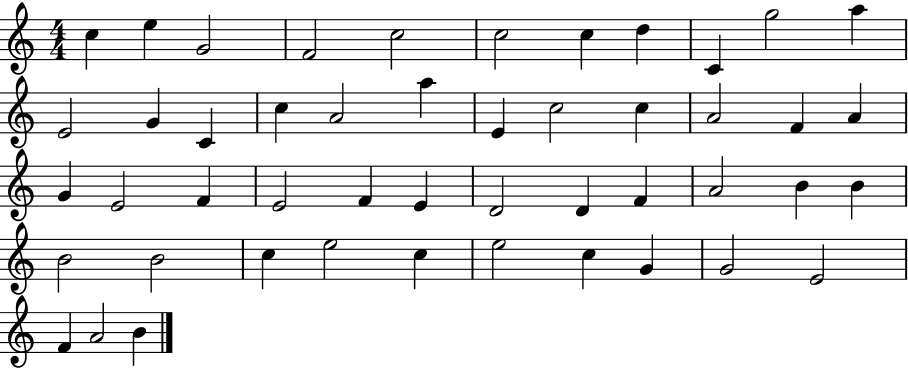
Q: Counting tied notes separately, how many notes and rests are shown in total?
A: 48